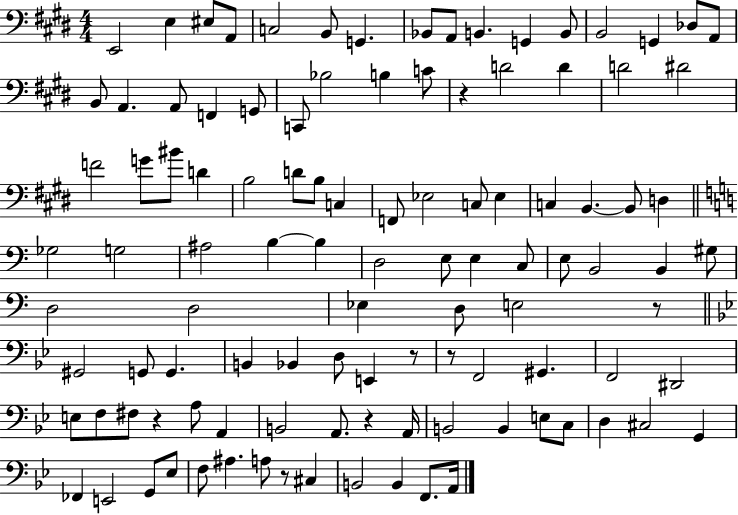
E2/h E3/q E#3/e A2/e C3/h B2/e G2/q. Bb2/e A2/e B2/q. G2/q B2/e B2/h G2/q Db3/e A2/e B2/e A2/q. A2/e F2/q G2/e C2/e Bb3/h B3/q C4/e R/q D4/h D4/q D4/h D#4/h F4/h G4/e B#4/e D4/q B3/h D4/e B3/e C3/q F2/e Eb3/h C3/e Eb3/q C3/q B2/q. B2/e D3/q Gb3/h G3/h A#3/h B3/q B3/q D3/h E3/e E3/q C3/e E3/e B2/h B2/q G#3/e D3/h D3/h Eb3/q D3/e E3/h R/e G#2/h G2/e G2/q. B2/q Bb2/q D3/e E2/q R/e R/e F2/h G#2/q. F2/h D#2/h E3/e F3/e F#3/e R/q A3/e A2/q B2/h A2/e. R/q A2/s B2/h B2/q E3/e C3/e D3/q C#3/h G2/q Fb2/q E2/h G2/e Eb3/e F3/e A#3/q. A3/e R/e C#3/q B2/h B2/q F2/e. A2/s